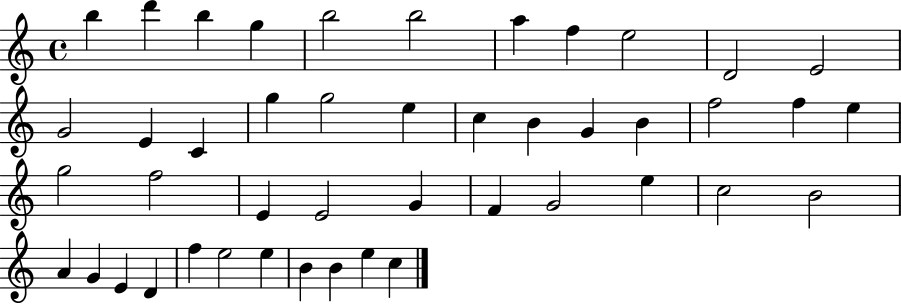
{
  \clef treble
  \time 4/4
  \defaultTimeSignature
  \key c \major
  b''4 d'''4 b''4 g''4 | b''2 b''2 | a''4 f''4 e''2 | d'2 e'2 | \break g'2 e'4 c'4 | g''4 g''2 e''4 | c''4 b'4 g'4 b'4 | f''2 f''4 e''4 | \break g''2 f''2 | e'4 e'2 g'4 | f'4 g'2 e''4 | c''2 b'2 | \break a'4 g'4 e'4 d'4 | f''4 e''2 e''4 | b'4 b'4 e''4 c''4 | \bar "|."
}